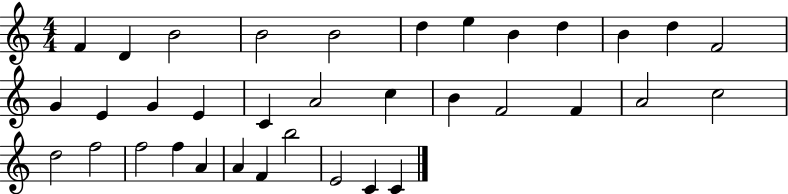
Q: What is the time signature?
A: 4/4